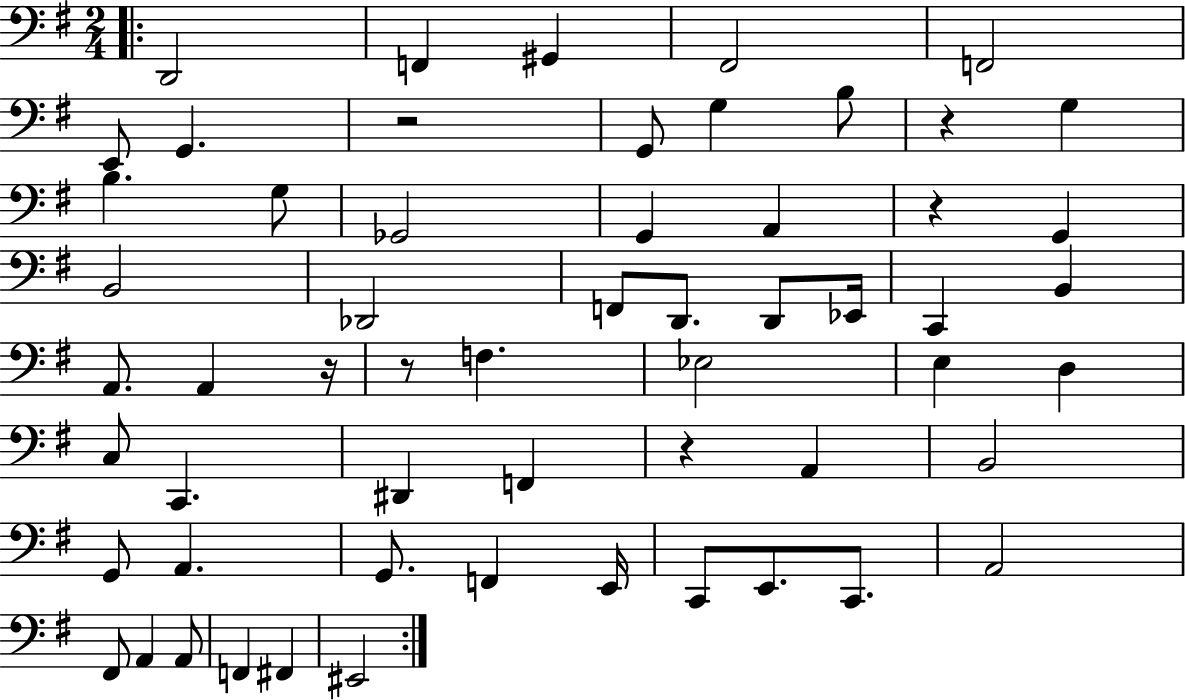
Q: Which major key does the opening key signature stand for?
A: G major